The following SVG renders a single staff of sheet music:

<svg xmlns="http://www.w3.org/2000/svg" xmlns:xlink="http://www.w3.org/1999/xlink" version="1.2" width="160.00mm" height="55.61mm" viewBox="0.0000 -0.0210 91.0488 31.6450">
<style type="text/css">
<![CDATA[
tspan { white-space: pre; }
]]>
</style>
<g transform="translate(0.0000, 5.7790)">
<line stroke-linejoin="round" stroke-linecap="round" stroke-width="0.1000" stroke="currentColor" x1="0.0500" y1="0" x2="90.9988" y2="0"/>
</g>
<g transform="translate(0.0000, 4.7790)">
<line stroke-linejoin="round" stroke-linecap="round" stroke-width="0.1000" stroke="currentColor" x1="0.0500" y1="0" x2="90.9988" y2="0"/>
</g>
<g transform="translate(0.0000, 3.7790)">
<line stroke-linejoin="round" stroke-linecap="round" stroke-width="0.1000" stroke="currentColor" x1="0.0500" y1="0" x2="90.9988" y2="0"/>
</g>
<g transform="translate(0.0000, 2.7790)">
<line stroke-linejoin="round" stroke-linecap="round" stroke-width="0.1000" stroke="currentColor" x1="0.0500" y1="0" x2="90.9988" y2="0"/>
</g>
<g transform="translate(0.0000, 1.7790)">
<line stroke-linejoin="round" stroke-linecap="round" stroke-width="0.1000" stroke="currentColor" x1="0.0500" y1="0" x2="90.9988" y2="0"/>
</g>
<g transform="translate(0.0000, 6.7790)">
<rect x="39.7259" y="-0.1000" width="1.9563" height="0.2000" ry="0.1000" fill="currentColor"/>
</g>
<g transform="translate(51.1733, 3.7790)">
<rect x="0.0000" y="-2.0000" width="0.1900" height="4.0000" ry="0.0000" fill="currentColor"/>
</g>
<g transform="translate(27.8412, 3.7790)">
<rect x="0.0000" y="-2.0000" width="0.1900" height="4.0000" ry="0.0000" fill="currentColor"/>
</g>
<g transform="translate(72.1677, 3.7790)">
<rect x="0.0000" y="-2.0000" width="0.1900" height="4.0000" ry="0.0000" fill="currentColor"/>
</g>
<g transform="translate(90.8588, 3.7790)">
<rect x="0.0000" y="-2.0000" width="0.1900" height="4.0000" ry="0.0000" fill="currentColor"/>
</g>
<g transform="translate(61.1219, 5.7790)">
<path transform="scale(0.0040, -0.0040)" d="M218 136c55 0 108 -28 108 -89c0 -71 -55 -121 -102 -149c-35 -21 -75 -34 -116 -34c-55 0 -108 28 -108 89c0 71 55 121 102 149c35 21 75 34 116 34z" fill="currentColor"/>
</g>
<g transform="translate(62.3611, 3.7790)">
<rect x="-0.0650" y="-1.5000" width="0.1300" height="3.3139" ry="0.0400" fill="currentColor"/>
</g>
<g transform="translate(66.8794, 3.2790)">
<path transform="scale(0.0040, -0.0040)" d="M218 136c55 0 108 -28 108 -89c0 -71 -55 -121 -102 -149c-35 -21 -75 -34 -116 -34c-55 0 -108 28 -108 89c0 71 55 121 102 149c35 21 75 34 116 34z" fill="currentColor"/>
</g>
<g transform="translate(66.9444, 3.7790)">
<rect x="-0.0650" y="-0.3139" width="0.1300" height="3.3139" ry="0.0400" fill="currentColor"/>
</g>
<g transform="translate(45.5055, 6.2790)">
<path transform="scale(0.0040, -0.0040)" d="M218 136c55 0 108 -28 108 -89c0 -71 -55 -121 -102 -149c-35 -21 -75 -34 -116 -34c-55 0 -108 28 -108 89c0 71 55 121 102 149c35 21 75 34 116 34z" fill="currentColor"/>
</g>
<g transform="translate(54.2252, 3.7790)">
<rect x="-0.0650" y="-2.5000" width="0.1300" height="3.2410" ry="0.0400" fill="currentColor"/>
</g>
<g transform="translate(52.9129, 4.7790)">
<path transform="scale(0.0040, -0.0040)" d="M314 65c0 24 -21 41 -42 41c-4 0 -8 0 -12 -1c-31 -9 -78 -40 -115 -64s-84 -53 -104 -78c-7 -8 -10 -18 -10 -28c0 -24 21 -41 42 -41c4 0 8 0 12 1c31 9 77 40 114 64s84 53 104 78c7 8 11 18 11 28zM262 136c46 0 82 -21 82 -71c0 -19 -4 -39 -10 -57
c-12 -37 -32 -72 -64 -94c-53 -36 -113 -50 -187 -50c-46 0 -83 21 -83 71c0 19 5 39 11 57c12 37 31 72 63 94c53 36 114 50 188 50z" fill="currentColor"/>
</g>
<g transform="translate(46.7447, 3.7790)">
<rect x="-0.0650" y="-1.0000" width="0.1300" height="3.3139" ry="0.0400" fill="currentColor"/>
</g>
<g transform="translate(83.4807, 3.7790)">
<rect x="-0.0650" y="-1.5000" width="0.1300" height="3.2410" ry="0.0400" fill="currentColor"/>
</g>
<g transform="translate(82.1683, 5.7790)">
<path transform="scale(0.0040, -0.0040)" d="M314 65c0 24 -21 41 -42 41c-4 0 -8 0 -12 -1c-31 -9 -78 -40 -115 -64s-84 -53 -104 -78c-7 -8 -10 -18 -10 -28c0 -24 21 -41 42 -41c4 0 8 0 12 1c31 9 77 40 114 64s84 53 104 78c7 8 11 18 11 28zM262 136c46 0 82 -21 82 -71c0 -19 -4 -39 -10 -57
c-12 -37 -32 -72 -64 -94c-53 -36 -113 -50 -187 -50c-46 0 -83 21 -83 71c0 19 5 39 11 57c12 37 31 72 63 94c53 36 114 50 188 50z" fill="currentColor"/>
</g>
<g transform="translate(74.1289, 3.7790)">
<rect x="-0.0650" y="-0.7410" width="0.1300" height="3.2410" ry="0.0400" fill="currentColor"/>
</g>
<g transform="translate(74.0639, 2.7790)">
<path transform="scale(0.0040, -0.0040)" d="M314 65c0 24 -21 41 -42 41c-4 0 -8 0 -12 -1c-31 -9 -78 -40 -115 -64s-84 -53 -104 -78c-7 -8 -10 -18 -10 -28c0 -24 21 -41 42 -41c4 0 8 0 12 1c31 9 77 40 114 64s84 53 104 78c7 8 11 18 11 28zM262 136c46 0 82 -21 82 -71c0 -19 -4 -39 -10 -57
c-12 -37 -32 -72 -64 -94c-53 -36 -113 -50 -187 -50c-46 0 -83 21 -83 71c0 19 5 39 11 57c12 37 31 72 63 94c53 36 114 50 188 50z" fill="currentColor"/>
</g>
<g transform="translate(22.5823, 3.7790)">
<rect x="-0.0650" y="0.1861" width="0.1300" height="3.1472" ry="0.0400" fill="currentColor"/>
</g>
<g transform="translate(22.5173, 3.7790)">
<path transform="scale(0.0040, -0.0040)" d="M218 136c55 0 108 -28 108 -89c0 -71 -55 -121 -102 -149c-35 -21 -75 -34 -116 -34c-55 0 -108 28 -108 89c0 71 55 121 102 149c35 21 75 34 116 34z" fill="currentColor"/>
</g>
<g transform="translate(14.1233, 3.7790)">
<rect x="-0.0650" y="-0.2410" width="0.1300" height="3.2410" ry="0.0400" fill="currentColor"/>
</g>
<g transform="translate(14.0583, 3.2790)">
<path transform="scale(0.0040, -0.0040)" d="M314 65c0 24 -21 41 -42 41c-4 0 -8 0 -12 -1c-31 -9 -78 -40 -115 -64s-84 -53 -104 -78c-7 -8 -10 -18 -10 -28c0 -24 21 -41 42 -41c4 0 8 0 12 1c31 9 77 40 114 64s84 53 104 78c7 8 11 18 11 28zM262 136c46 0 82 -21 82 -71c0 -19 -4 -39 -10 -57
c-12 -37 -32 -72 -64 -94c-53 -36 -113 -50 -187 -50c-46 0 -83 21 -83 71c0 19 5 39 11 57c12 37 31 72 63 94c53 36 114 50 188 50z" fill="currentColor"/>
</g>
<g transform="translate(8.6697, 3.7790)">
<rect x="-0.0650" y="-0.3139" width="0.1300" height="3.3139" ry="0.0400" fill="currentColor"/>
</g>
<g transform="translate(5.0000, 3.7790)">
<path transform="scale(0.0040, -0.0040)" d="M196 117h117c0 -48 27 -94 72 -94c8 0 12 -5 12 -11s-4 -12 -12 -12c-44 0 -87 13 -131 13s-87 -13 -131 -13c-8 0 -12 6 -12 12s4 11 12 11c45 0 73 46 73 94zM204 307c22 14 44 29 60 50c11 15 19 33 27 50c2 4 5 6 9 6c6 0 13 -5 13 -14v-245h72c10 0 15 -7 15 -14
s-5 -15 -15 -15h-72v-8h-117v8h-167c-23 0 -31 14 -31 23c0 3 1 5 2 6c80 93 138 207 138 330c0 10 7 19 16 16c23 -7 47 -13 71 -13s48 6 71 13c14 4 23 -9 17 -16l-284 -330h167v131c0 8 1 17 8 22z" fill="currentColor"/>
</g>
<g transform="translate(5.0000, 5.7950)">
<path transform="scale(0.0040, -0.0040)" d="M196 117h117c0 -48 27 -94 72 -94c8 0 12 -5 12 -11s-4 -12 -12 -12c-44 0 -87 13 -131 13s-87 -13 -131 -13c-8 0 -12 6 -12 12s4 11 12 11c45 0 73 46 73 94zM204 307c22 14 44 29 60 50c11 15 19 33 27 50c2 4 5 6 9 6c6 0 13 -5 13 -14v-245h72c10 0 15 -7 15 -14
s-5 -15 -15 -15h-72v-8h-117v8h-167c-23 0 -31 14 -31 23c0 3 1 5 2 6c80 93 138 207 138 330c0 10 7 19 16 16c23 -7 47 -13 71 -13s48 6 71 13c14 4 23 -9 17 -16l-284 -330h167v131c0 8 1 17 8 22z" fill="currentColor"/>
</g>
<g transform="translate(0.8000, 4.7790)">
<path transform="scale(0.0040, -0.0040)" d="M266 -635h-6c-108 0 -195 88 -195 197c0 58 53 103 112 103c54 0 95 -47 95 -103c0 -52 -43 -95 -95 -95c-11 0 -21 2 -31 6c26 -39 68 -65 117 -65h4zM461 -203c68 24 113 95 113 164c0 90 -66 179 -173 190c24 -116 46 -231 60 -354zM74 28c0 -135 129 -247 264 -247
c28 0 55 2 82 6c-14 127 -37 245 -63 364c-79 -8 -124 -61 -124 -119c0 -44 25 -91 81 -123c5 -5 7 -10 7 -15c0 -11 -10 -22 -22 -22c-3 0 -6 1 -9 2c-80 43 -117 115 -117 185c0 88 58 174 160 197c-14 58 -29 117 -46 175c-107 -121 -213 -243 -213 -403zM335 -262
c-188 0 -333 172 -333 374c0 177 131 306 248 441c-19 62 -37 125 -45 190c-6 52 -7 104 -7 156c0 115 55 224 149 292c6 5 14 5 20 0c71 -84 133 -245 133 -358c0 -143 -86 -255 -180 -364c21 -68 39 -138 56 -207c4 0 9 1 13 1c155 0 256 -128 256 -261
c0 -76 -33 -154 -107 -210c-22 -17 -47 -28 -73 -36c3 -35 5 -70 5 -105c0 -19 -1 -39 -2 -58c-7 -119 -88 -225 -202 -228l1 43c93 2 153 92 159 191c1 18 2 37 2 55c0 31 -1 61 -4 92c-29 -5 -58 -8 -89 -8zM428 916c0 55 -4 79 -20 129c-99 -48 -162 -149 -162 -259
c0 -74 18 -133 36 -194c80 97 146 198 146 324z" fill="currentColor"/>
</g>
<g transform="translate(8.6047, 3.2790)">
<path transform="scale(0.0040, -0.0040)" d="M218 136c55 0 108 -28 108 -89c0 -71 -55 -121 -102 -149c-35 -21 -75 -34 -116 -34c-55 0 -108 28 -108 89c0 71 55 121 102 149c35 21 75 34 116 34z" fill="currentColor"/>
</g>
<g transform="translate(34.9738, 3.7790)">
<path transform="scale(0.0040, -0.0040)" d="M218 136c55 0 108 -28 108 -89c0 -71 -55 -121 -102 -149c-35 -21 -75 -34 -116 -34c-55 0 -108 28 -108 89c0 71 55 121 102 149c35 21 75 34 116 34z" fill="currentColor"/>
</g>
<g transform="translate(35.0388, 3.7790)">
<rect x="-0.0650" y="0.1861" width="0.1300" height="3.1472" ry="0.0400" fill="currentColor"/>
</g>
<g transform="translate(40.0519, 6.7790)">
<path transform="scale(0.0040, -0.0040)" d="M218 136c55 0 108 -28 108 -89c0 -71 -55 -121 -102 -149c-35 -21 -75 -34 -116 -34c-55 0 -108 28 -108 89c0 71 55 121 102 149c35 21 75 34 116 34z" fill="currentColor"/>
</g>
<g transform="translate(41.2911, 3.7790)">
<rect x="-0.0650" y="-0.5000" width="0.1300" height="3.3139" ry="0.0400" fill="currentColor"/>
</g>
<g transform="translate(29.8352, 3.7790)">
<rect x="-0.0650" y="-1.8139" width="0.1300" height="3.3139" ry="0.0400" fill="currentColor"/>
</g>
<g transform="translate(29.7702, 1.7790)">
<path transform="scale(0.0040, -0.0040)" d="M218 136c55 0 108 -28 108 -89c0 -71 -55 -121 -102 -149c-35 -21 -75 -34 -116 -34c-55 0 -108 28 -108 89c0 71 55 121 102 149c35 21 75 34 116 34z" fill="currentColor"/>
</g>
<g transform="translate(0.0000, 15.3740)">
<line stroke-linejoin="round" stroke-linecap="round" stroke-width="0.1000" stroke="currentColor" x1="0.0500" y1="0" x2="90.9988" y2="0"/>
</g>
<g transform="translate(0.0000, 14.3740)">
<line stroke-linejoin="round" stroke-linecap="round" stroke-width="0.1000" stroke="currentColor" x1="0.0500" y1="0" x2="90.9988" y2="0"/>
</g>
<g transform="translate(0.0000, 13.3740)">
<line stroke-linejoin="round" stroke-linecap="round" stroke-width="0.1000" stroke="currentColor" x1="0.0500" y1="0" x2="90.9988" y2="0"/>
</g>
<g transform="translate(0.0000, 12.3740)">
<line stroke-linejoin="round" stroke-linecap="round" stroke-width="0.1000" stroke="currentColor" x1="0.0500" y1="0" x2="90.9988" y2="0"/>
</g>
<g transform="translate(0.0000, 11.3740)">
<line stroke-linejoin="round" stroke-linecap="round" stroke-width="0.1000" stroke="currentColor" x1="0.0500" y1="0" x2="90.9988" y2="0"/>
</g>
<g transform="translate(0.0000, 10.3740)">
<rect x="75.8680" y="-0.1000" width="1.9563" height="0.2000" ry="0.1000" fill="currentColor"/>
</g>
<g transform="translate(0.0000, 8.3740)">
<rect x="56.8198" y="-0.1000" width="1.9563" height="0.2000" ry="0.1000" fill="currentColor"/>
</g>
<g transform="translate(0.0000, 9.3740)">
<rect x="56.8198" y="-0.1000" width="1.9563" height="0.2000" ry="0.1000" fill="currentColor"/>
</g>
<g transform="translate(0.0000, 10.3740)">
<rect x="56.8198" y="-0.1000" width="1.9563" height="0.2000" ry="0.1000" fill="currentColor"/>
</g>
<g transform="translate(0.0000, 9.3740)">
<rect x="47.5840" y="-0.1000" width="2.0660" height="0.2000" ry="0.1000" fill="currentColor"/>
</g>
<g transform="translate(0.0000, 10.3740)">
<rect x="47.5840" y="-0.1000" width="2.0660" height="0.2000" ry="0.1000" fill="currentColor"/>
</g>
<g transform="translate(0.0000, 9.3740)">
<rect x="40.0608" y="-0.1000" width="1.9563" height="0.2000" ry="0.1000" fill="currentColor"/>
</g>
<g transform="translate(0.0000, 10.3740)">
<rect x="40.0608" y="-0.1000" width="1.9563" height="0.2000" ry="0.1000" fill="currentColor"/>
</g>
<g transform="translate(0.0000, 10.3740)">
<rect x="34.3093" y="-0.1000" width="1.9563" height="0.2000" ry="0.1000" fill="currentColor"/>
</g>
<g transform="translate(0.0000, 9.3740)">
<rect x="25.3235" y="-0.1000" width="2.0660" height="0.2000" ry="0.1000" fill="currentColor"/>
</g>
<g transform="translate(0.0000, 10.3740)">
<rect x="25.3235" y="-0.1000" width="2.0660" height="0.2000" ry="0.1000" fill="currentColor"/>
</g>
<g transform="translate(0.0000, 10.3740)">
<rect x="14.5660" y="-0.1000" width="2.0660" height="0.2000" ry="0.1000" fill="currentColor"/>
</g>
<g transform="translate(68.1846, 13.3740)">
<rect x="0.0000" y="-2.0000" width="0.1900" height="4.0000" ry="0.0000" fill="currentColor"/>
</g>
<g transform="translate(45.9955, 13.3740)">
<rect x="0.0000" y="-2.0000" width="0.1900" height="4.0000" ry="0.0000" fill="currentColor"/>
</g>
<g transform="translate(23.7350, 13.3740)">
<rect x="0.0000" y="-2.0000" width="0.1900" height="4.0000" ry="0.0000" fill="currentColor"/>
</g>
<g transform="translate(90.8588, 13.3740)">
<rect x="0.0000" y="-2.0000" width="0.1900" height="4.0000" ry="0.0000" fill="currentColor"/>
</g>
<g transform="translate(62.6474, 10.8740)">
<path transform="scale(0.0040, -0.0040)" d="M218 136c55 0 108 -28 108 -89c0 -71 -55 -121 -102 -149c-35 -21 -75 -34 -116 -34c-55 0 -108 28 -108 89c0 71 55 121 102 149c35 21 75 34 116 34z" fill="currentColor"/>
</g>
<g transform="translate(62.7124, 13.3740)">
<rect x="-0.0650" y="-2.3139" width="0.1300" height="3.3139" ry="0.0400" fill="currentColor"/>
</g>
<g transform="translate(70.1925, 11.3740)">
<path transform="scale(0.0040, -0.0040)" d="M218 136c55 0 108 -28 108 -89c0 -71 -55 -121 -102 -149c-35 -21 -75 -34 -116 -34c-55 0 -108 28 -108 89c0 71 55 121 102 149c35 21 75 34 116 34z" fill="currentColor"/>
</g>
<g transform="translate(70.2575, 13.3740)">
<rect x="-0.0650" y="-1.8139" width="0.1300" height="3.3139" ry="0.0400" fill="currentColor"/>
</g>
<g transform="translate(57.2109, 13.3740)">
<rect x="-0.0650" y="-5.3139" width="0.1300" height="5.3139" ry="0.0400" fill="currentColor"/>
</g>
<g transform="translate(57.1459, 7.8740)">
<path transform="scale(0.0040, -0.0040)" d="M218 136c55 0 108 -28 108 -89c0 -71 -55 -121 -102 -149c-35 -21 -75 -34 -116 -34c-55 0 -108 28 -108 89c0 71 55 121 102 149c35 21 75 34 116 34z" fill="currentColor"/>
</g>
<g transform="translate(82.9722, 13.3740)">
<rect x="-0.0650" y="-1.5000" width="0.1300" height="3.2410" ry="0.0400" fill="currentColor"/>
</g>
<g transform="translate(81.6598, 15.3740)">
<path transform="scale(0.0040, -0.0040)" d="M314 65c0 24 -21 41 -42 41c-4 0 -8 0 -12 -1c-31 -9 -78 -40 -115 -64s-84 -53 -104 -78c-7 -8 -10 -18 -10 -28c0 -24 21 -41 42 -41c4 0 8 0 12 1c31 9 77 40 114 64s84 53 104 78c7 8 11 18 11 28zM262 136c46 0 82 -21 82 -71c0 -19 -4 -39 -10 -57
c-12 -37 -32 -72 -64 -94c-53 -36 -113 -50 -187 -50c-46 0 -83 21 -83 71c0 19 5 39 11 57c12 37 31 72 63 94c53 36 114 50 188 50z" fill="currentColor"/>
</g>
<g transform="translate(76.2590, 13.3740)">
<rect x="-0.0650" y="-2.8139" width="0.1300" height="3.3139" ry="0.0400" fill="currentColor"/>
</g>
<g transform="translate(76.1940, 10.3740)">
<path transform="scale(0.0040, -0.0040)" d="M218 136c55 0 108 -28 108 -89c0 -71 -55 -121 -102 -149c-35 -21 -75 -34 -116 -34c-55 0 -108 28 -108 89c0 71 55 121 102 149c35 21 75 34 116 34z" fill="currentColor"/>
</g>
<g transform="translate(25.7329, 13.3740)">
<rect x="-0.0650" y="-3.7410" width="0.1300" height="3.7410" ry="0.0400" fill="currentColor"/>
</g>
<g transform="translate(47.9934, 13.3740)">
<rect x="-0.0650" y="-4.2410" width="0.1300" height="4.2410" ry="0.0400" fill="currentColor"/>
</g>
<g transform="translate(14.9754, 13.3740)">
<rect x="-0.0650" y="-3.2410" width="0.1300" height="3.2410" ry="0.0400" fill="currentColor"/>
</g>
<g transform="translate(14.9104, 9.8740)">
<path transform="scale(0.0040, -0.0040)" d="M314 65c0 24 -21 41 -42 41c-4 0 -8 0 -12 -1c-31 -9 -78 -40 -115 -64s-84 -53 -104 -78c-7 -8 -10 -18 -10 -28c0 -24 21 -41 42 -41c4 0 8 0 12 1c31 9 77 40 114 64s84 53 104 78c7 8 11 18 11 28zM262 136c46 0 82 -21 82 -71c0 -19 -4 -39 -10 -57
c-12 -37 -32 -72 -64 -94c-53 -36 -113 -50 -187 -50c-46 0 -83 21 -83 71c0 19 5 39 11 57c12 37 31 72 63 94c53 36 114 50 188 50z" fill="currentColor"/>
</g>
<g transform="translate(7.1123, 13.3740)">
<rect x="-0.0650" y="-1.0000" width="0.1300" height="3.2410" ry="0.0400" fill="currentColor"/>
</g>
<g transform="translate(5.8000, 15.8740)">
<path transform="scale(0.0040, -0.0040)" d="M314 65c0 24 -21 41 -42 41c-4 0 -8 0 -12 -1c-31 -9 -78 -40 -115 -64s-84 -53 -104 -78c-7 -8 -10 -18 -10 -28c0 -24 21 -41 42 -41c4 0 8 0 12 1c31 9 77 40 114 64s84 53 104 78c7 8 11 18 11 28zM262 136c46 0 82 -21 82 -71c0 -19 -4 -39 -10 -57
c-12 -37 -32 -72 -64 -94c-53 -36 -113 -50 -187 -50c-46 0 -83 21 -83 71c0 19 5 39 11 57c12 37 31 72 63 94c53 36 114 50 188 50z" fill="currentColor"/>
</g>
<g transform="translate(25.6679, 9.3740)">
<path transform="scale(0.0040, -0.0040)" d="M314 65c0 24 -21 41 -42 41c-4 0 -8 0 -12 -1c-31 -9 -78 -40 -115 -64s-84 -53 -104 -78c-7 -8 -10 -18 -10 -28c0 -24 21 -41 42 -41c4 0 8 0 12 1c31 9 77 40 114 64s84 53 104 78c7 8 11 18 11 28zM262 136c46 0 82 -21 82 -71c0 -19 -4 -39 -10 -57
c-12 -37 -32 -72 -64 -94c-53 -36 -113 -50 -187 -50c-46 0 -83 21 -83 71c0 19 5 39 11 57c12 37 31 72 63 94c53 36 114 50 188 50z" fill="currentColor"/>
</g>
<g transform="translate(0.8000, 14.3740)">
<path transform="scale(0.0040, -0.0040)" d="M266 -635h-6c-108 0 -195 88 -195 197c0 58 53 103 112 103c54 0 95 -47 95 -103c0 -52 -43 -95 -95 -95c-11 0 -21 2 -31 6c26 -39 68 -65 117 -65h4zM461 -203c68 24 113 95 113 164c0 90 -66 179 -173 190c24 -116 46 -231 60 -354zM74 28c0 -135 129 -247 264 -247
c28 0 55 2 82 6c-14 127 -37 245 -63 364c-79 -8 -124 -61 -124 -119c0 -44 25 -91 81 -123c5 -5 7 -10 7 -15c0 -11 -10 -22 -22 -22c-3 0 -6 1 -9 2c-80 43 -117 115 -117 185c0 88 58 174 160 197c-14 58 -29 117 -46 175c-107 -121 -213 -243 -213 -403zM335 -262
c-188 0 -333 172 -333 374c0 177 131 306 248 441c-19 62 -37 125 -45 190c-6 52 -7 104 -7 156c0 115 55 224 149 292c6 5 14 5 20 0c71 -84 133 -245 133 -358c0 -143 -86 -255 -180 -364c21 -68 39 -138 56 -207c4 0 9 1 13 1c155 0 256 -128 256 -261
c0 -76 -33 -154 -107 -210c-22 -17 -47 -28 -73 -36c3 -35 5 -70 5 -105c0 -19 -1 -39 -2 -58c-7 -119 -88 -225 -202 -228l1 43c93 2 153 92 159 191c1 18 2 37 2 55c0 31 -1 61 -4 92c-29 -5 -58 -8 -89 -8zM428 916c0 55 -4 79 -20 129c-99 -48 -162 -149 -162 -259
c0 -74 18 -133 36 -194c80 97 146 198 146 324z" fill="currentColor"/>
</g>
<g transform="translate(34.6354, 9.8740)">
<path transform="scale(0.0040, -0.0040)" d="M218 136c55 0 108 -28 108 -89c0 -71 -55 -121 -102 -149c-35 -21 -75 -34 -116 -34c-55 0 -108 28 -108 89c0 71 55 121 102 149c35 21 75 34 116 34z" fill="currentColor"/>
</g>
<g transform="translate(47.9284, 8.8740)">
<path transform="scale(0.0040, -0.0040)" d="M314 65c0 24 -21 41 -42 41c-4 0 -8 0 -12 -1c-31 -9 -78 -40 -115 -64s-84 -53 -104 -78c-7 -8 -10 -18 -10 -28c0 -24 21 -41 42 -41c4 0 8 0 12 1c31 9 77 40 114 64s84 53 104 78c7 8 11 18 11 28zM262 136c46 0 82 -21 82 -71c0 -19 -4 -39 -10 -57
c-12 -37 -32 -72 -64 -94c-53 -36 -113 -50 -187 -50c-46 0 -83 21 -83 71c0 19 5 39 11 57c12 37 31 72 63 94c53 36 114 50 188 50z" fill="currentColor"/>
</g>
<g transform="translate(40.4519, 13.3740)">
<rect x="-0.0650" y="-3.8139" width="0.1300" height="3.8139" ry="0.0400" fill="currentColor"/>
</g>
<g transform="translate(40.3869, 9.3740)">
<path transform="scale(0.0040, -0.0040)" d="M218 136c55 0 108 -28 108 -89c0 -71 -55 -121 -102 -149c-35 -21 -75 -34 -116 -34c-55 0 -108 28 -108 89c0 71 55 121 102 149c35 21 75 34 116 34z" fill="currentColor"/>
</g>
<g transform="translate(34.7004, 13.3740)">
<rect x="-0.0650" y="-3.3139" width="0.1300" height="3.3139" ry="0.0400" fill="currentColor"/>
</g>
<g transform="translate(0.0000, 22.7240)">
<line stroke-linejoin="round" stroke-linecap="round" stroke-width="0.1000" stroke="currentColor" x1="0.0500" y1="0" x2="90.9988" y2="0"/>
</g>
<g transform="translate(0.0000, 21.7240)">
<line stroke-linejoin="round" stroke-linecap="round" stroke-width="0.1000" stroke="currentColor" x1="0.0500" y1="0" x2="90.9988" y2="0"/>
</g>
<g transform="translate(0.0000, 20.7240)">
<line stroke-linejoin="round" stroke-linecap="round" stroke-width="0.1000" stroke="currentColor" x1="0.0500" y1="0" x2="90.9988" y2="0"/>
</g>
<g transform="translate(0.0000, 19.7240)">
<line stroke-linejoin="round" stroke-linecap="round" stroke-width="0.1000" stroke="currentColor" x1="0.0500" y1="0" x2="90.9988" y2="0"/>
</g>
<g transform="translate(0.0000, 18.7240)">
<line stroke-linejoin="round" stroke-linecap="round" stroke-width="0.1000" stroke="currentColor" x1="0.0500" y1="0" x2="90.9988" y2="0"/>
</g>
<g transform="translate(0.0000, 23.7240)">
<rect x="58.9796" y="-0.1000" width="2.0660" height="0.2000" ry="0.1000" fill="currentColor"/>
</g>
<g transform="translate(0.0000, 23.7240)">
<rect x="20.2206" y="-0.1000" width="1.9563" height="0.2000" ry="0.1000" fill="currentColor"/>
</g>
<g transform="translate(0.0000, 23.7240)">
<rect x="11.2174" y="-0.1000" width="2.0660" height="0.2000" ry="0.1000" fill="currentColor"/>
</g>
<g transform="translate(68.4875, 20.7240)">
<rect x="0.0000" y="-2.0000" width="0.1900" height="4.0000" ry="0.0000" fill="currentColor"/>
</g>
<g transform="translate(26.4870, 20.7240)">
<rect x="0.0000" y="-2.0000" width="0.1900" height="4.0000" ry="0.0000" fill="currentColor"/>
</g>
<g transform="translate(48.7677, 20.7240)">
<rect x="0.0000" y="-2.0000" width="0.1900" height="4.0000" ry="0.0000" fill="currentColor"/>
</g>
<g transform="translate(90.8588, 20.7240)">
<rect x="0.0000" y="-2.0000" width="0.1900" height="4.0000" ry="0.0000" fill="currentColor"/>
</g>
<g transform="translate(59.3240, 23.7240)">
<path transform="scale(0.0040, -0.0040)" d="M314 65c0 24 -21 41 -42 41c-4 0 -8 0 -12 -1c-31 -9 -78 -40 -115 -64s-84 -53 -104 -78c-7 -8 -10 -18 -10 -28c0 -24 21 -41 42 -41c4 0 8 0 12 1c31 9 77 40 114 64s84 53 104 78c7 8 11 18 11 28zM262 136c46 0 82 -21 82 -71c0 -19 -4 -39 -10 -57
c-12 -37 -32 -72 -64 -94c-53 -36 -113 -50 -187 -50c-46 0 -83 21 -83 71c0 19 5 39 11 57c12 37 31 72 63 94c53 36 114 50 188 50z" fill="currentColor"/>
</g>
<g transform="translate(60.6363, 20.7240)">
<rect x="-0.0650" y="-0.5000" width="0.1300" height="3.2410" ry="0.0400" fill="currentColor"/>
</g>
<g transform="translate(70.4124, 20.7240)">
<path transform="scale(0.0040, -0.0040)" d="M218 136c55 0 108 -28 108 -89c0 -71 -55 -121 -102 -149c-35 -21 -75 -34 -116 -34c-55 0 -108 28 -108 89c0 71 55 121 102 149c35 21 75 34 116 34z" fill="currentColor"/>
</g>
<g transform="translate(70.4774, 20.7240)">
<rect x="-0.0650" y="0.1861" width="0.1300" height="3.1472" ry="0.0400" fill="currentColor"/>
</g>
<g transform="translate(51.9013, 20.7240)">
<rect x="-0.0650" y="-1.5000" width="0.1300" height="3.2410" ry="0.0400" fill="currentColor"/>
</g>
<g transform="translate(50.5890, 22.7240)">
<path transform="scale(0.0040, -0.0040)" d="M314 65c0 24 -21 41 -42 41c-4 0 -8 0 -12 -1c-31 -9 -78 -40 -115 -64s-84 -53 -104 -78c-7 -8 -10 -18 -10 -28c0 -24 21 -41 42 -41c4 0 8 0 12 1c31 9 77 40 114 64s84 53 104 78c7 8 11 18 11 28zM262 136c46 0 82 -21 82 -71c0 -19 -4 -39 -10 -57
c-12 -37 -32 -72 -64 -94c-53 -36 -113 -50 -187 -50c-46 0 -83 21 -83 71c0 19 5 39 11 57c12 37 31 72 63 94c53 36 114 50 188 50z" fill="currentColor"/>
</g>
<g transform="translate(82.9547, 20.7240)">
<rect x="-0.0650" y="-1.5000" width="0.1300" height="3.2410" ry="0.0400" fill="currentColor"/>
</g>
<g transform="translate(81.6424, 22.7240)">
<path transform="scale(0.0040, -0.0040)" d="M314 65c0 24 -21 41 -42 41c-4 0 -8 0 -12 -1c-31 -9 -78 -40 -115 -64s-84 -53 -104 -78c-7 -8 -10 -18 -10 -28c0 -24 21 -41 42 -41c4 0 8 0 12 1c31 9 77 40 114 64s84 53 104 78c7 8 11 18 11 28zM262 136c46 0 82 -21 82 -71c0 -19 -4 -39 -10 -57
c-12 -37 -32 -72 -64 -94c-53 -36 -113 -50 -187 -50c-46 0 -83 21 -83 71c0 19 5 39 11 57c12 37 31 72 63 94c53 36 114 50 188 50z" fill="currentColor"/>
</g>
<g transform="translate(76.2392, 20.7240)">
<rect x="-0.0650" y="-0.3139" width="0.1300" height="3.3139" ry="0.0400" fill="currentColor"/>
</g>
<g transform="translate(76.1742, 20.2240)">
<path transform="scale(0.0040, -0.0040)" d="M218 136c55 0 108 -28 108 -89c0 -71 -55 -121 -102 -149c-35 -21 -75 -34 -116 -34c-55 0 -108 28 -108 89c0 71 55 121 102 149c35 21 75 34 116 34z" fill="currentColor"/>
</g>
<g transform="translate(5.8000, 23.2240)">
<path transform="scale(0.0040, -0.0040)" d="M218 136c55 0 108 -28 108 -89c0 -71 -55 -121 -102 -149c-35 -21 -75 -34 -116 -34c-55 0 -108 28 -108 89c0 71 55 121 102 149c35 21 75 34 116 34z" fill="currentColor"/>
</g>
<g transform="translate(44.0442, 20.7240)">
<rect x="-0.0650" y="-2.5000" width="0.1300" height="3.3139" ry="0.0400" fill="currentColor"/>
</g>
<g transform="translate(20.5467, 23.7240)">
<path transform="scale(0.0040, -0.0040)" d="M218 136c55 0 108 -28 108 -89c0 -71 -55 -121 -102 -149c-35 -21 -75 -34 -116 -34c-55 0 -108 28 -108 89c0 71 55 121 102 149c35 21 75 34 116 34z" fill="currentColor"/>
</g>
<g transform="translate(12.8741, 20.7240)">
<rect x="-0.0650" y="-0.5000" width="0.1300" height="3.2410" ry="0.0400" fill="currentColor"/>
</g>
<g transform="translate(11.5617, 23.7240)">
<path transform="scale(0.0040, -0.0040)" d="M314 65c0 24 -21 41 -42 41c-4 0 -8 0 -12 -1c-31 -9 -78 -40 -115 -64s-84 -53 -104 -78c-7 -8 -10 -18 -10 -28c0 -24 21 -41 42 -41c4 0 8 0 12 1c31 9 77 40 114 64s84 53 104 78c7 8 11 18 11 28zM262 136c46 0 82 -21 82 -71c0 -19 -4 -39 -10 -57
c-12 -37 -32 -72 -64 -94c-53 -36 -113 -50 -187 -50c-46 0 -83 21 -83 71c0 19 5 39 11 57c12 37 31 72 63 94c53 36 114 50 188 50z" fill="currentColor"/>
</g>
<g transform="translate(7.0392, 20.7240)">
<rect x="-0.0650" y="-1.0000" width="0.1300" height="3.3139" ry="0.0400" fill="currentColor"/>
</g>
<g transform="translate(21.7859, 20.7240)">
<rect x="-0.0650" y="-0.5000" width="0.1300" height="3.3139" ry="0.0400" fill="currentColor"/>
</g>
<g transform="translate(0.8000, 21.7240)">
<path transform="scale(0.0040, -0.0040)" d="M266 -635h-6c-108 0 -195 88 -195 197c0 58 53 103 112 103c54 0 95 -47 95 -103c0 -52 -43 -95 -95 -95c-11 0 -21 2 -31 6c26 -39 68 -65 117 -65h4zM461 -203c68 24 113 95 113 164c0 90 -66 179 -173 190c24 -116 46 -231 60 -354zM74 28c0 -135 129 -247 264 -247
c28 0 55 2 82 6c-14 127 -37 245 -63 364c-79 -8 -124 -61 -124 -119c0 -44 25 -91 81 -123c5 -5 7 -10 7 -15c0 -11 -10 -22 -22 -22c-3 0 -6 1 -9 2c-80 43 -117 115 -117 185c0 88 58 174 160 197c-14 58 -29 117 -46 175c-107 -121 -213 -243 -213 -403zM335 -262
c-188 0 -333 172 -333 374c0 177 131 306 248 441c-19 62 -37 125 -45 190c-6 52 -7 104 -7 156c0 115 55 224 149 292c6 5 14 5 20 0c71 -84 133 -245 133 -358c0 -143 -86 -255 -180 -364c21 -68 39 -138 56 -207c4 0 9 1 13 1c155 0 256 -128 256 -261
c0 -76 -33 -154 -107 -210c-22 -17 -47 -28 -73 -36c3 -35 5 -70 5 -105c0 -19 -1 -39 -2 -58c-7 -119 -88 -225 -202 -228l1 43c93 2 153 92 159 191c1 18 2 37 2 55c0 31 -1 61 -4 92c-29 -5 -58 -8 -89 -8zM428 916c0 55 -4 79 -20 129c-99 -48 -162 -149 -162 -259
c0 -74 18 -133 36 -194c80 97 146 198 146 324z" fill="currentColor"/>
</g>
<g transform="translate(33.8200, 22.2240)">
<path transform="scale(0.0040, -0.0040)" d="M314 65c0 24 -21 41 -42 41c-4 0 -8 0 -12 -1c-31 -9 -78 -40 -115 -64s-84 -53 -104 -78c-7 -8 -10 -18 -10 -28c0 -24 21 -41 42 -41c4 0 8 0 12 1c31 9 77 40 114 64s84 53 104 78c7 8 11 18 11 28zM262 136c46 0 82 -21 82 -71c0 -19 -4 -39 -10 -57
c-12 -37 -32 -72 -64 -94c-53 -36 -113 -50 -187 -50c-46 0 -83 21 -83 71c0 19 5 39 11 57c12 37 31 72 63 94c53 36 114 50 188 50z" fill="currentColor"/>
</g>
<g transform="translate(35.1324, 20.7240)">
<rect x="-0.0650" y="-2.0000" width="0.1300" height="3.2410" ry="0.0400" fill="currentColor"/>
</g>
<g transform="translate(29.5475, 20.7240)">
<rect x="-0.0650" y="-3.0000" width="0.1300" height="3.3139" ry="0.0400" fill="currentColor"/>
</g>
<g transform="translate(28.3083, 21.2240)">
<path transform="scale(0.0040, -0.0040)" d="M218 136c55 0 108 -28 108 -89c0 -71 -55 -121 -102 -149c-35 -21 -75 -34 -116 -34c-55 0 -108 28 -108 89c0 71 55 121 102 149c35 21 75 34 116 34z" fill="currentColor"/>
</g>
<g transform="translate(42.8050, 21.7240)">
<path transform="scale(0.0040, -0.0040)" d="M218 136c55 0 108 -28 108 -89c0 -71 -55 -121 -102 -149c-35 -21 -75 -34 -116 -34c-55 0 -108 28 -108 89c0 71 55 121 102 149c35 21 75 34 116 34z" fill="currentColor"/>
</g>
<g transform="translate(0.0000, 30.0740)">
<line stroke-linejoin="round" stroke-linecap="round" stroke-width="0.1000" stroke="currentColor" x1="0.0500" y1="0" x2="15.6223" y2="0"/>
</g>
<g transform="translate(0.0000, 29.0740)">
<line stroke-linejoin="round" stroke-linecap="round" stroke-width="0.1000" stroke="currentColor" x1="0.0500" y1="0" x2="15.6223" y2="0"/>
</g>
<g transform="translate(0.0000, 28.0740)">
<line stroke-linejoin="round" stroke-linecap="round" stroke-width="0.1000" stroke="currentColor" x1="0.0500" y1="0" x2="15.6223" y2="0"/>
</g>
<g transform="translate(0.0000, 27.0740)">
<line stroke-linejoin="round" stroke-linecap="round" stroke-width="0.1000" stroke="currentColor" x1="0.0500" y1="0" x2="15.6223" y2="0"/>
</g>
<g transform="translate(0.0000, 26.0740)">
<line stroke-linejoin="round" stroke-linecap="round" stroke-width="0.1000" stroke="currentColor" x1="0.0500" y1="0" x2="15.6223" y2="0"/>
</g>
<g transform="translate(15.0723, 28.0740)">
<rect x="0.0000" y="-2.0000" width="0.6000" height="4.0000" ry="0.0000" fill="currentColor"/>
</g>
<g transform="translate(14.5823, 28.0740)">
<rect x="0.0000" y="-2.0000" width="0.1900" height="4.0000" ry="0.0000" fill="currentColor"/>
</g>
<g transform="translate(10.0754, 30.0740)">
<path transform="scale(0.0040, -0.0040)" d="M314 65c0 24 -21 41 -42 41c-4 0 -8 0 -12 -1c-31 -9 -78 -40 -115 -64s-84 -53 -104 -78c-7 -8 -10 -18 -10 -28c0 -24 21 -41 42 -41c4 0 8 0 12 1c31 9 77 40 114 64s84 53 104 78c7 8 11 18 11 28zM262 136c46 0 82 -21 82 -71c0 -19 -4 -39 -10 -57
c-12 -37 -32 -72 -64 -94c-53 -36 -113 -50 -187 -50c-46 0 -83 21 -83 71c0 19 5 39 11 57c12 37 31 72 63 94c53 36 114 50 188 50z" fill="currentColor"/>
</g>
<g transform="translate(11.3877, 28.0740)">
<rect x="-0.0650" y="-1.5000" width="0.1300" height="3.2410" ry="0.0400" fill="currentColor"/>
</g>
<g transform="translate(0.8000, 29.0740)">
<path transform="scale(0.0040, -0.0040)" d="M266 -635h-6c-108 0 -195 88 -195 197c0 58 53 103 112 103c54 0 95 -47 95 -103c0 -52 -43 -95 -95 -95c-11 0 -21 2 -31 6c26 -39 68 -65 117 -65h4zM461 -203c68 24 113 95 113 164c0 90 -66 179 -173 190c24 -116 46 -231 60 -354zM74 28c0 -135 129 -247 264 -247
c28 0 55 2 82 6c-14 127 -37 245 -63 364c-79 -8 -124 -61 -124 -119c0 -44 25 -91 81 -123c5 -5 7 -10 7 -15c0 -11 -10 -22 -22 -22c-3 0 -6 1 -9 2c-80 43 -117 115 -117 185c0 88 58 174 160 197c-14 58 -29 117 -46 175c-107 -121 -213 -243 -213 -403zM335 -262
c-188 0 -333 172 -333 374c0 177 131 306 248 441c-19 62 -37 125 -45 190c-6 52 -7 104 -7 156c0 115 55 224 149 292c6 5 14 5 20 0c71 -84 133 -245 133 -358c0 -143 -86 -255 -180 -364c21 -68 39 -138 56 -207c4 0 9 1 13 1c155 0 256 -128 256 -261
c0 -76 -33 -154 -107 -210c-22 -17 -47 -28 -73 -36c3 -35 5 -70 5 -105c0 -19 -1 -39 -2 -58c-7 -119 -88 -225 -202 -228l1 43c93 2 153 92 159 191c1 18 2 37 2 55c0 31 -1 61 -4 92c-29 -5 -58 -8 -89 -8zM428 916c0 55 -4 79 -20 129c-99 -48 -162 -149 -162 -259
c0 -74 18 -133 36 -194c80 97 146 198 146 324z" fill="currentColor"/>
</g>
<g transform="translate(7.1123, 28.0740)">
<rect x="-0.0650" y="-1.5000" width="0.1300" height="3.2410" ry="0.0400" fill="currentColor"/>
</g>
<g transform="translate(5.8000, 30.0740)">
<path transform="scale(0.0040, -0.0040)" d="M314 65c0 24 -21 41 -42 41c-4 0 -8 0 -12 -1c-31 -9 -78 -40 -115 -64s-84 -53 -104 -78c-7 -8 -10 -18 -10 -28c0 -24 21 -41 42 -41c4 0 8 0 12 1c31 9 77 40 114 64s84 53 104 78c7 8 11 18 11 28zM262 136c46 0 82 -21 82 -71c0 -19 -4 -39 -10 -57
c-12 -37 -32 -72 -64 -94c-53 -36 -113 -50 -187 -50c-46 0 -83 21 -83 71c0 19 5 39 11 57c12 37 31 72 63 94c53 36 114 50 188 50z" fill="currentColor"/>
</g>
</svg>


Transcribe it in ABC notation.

X:1
T:
M:4/4
L:1/8
K:C
c2 c4 B2 | f2 B2 C2 D2 | G4 E2 c2 | d4 E4 |
D4 b4 | c'4 b2 c'2 | d'4 f'2 g2 | f2 a2 E4 |
D2 C4 C2 | A2 F4 G2 | E4 C4 | B2 c2 E4 |
E4 E4 |]